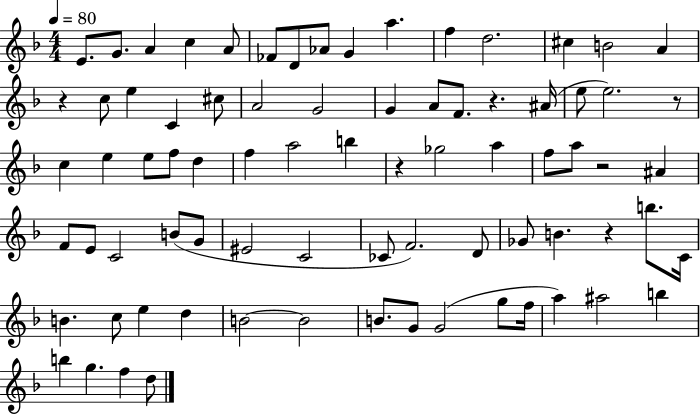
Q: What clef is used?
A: treble